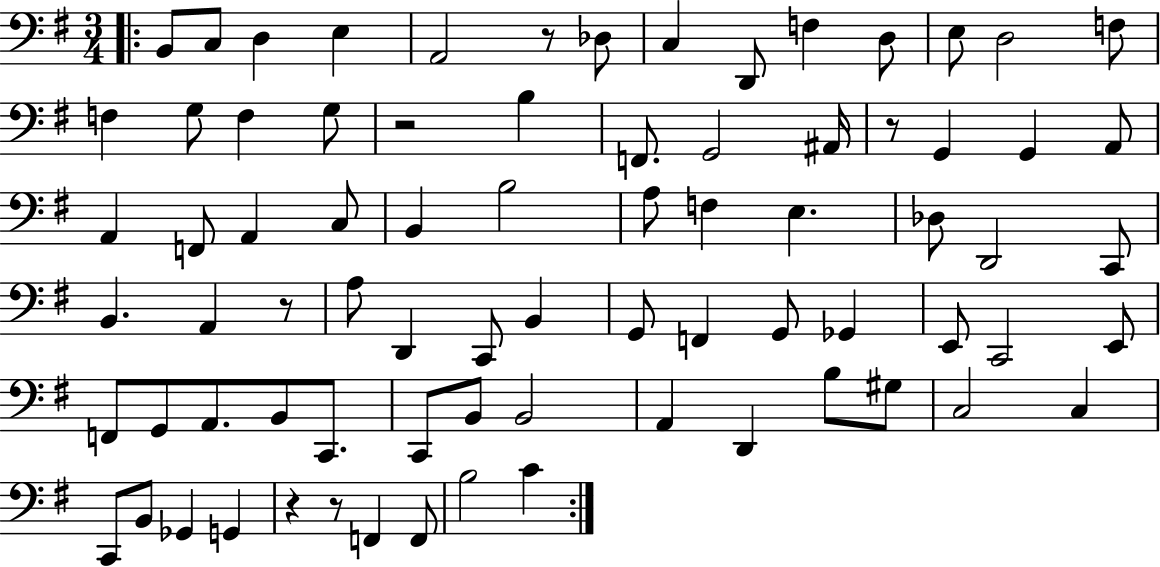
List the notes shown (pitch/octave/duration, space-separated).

B2/e C3/e D3/q E3/q A2/h R/e Db3/e C3/q D2/e F3/q D3/e E3/e D3/h F3/e F3/q G3/e F3/q G3/e R/h B3/q F2/e. G2/h A#2/s R/e G2/q G2/q A2/e A2/q F2/e A2/q C3/e B2/q B3/h A3/e F3/q E3/q. Db3/e D2/h C2/e B2/q. A2/q R/e A3/e D2/q C2/e B2/q G2/e F2/q G2/e Gb2/q E2/e C2/h E2/e F2/e G2/e A2/e. B2/e C2/e. C2/e B2/e B2/h A2/q D2/q B3/e G#3/e C3/h C3/q C2/e B2/e Gb2/q G2/q R/q R/e F2/q F2/e B3/h C4/q